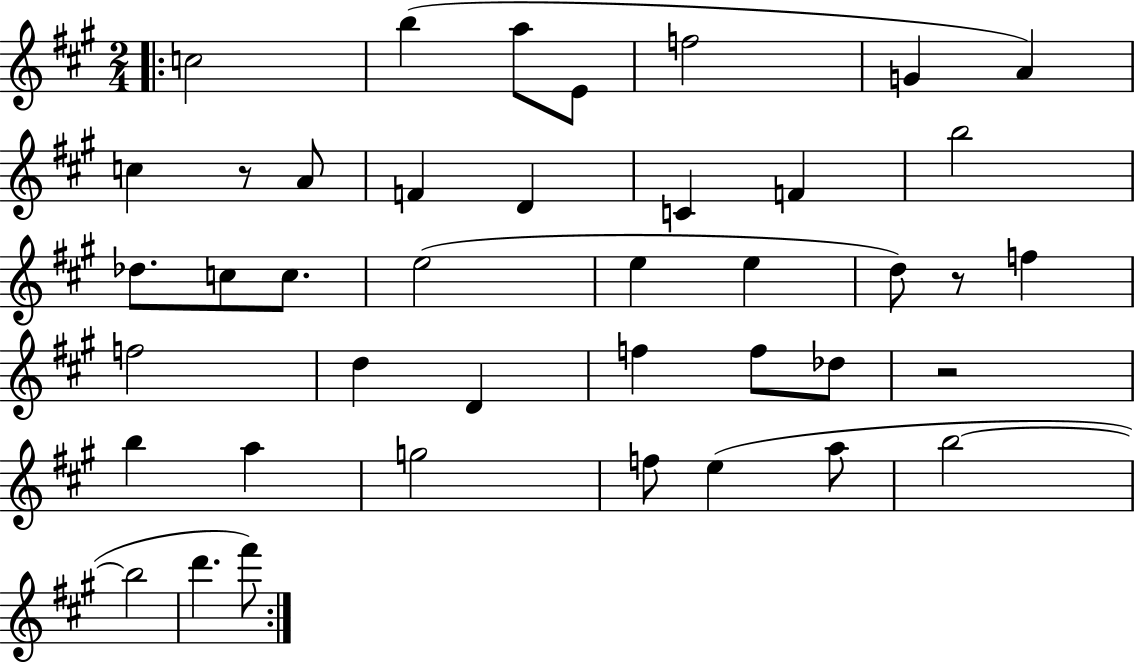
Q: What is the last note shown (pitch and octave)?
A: F#6